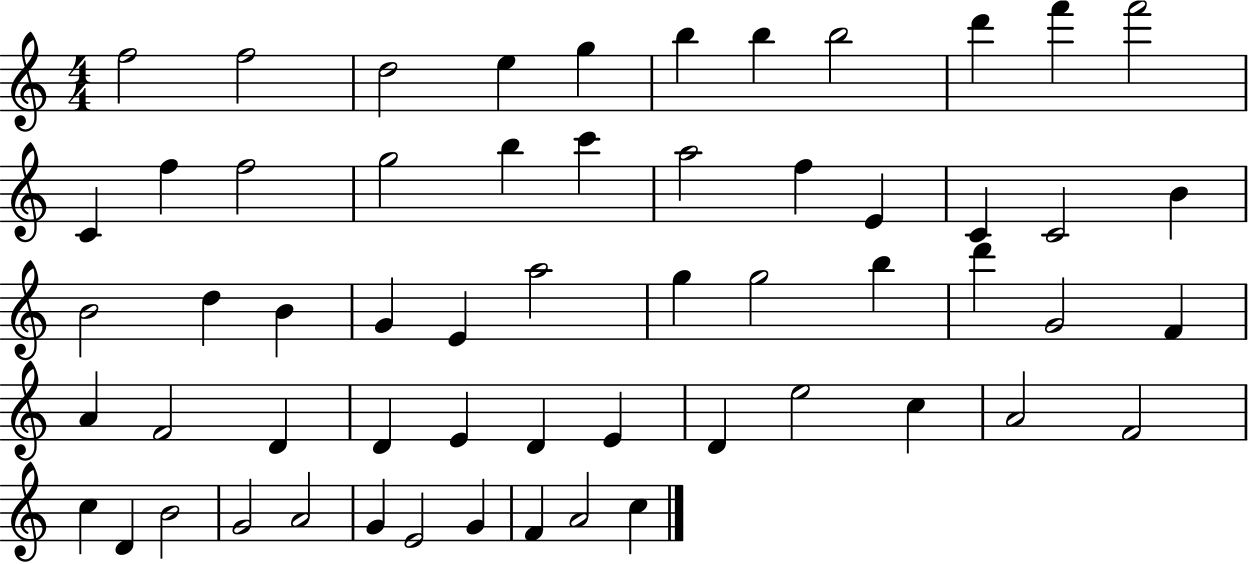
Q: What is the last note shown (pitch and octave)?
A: C5